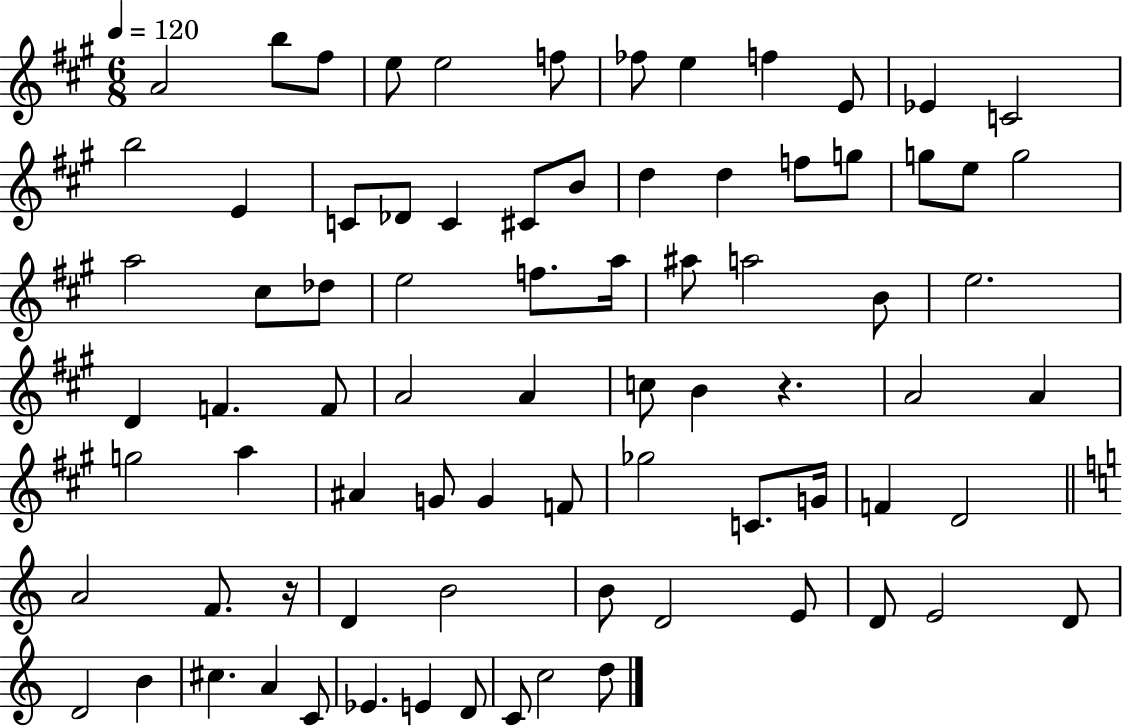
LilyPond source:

{
  \clef treble
  \numericTimeSignature
  \time 6/8
  \key a \major
  \tempo 4 = 120
  a'2 b''8 fis''8 | e''8 e''2 f''8 | fes''8 e''4 f''4 e'8 | ees'4 c'2 | \break b''2 e'4 | c'8 des'8 c'4 cis'8 b'8 | d''4 d''4 f''8 g''8 | g''8 e''8 g''2 | \break a''2 cis''8 des''8 | e''2 f''8. a''16 | ais''8 a''2 b'8 | e''2. | \break d'4 f'4. f'8 | a'2 a'4 | c''8 b'4 r4. | a'2 a'4 | \break g''2 a''4 | ais'4 g'8 g'4 f'8 | ges''2 c'8. g'16 | f'4 d'2 | \break \bar "||" \break \key c \major a'2 f'8. r16 | d'4 b'2 | b'8 d'2 e'8 | d'8 e'2 d'8 | \break d'2 b'4 | cis''4. a'4 c'8 | ees'4. e'4 d'8 | c'8 c''2 d''8 | \break \bar "|."
}